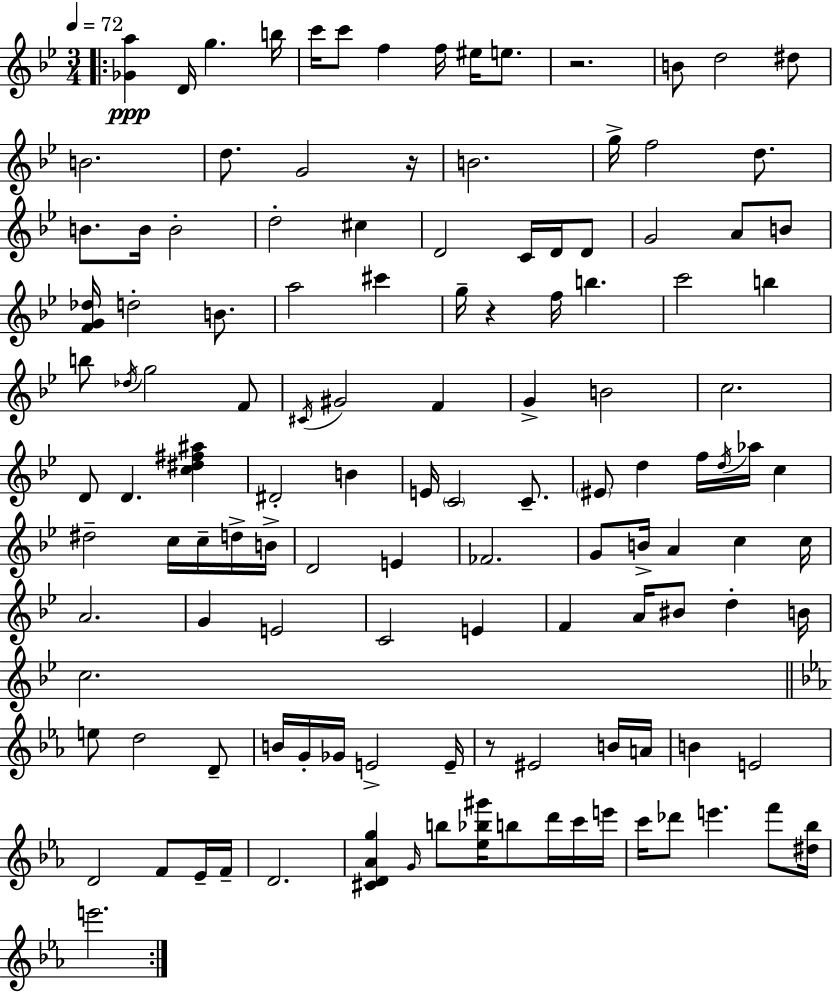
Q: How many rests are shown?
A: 4